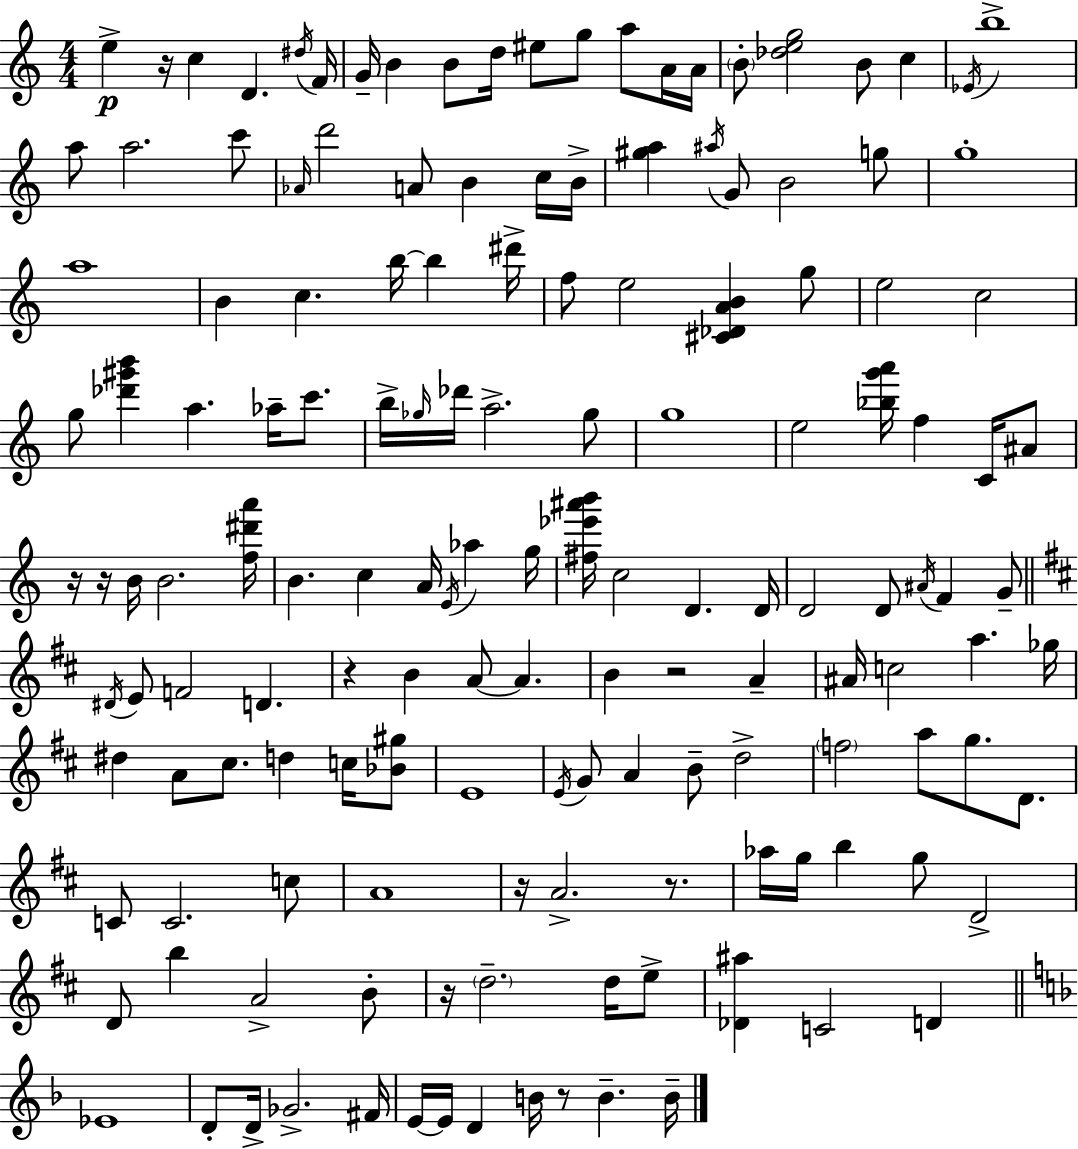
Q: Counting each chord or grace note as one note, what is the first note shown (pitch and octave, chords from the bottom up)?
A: E5